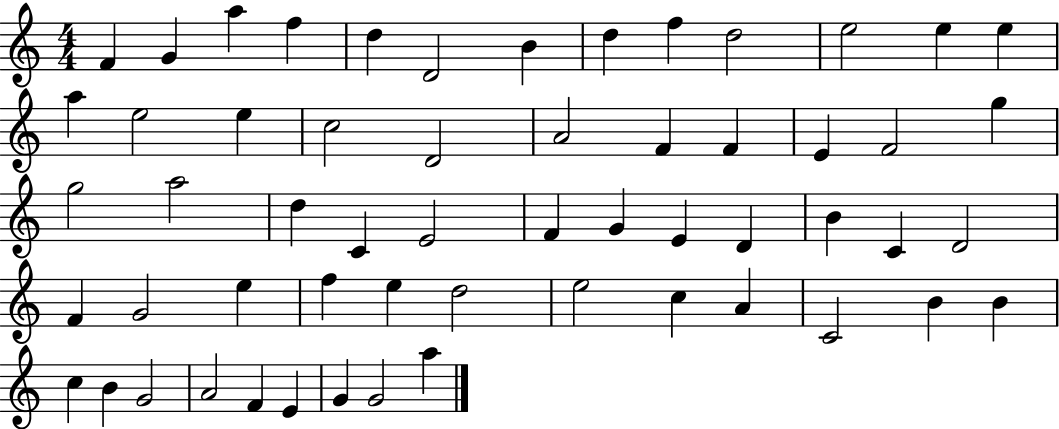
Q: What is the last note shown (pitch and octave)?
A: A5